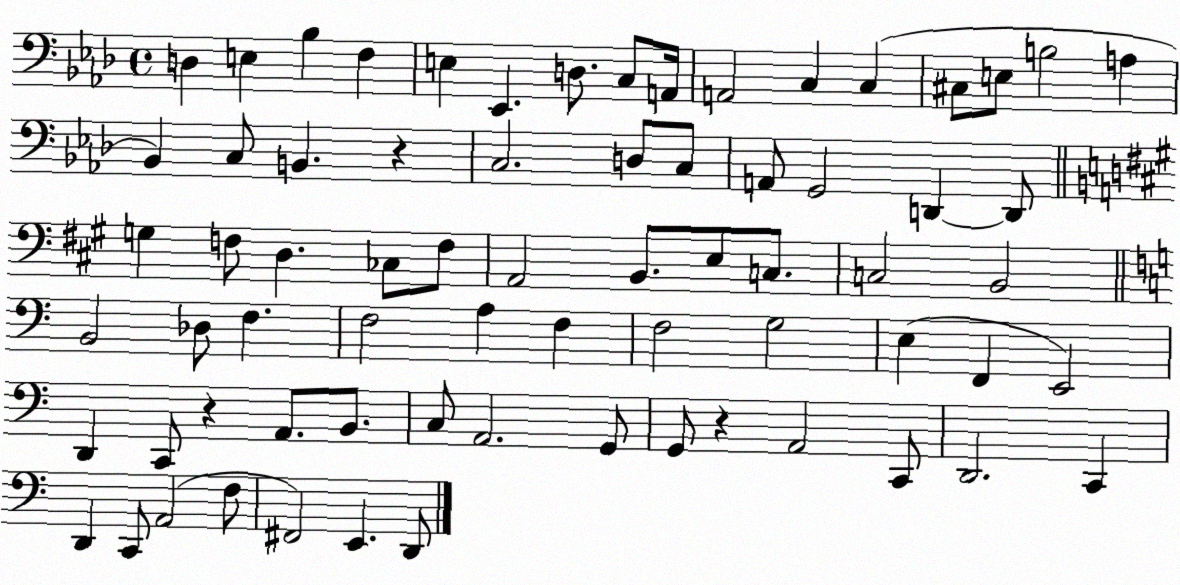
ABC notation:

X:1
T:
M:C
L:1/8
K:Ab clef=bass
=D,2 =E,2 B,2 F,2 | =E,2 _E,,3 =D,3/2 C, =A,,/2 | =A,,4 C,2 (C,2 | ^C, =E, =B,4 =A,2 |
B,,2) C, =B,,3 z2 | C,6 =D, C, | =A,, G,,4 =D,,2- =D,, ||
K:A clef=bass
=G,2 =F, D,3 _C, =F, | A,,4 B,,3/2 E, =C,3/2 | =C,4 B,,4 ||
K:C clef=bass
B,,4 _D, F,3 | F,4 A,2 F,2 | F,4 G,4 | (E,2 F,,2 E,,4) |
D,,2 C,, z2 A,,3/2 B,,3/2 | C, A,,6 G,, | G,, z2 A,,4 C,, | D,,6 C,,2 |
D,,2 C,, (A,,4 F, | ^F,,4) E,,3 D,, |]